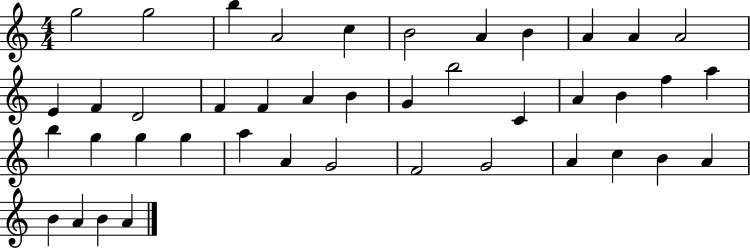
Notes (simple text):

G5/h G5/h B5/q A4/h C5/q B4/h A4/q B4/q A4/q A4/q A4/h E4/q F4/q D4/h F4/q F4/q A4/q B4/q G4/q B5/h C4/q A4/q B4/q F5/q A5/q B5/q G5/q G5/q G5/q A5/q A4/q G4/h F4/h G4/h A4/q C5/q B4/q A4/q B4/q A4/q B4/q A4/q